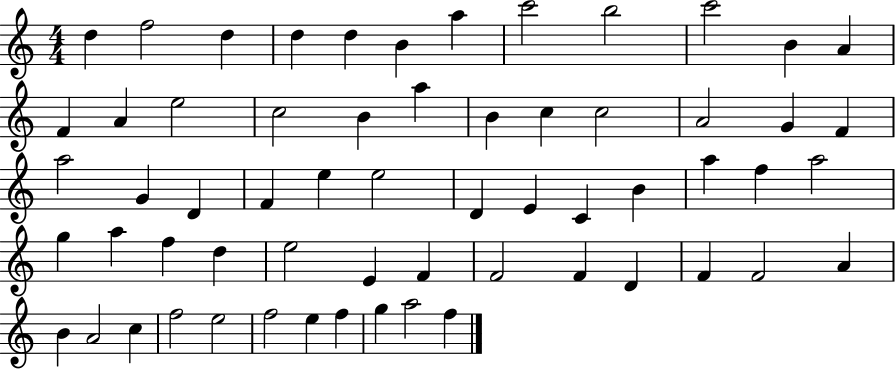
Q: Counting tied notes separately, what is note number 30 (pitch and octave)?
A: E5